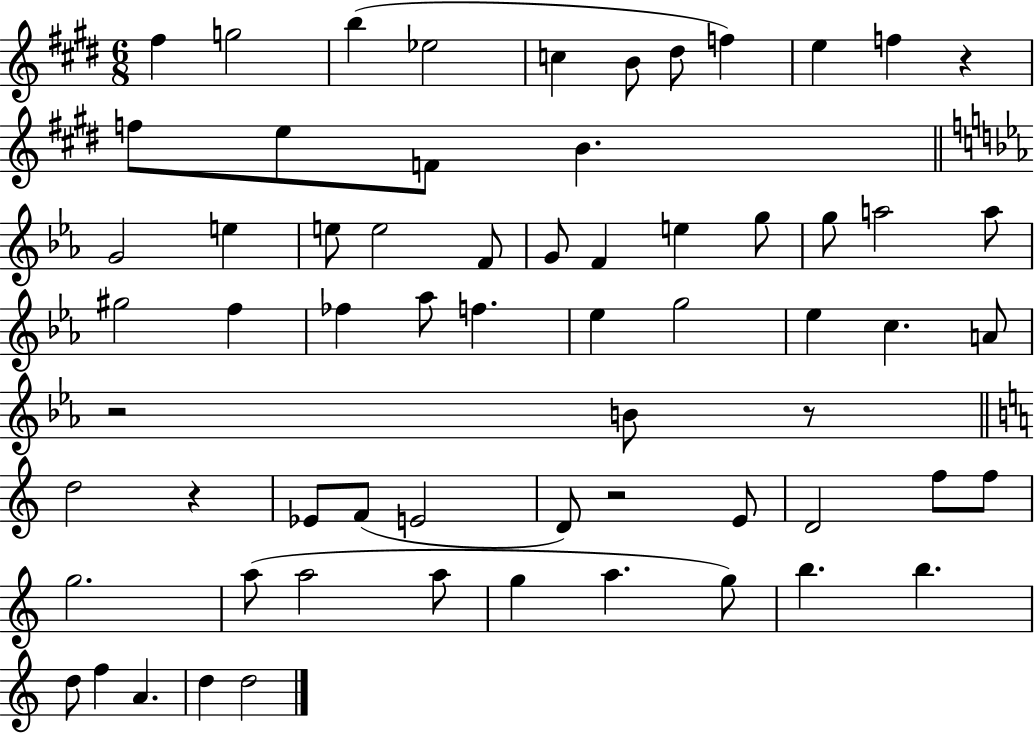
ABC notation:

X:1
T:
M:6/8
L:1/8
K:E
f2 =g4 | (b2 _e4 | =c2 B d =f2) | e2 =f2 z2 |
=f e =F B3 ||
K:Eb
G4 =e2 | =e =e4 F | G F2 =e2 g | g =a4 =a |
^g4 f2 | _f2 a =f3 | e2 g4 | e2 c3 =A |
z4 =B z ||
K:Am
d4 z2 | _E (F =E4 | D) z4 E | D4 f f |
g6 | (a a4 a | g2 a3 g) | b3 b3 |
d f2 A3 | d2 d4 |]